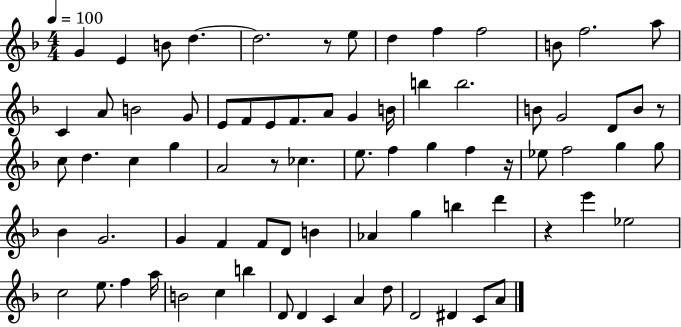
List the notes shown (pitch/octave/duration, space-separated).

G4/q E4/q B4/e D5/q. D5/h. R/e E5/e D5/q F5/q F5/h B4/e F5/h. A5/e C4/q A4/e B4/h G4/e E4/e F4/e E4/e F4/e. A4/e G4/q B4/s B5/q B5/h. B4/e G4/h D4/e B4/e R/e C5/e D5/q. C5/q G5/q A4/h R/e Cb5/q. E5/e. F5/q G5/q F5/q R/s Eb5/e F5/h G5/q G5/e Bb4/q G4/h. G4/q F4/q F4/e D4/e B4/q Ab4/q G5/q B5/q D6/q R/q E6/q Eb5/h C5/h E5/e. F5/q A5/s B4/h C5/q B5/q D4/e D4/q C4/q A4/q D5/e D4/h D#4/q C4/e A4/e